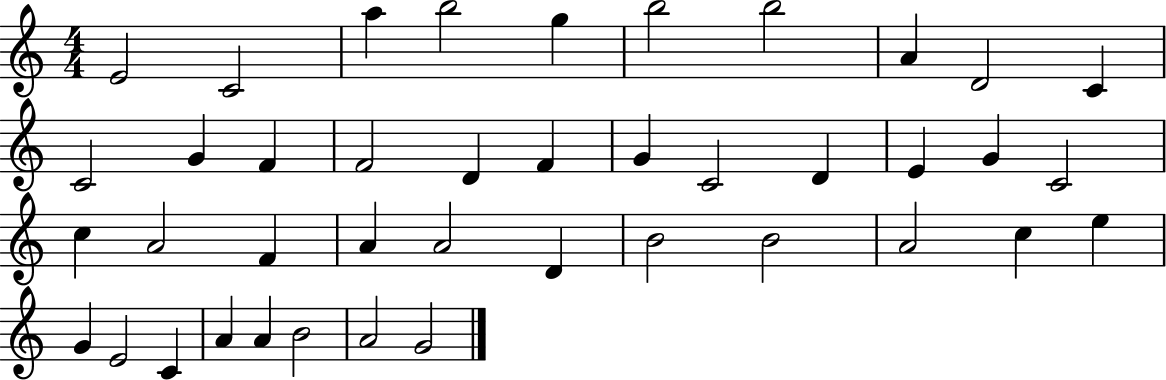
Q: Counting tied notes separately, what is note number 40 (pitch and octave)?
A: A4